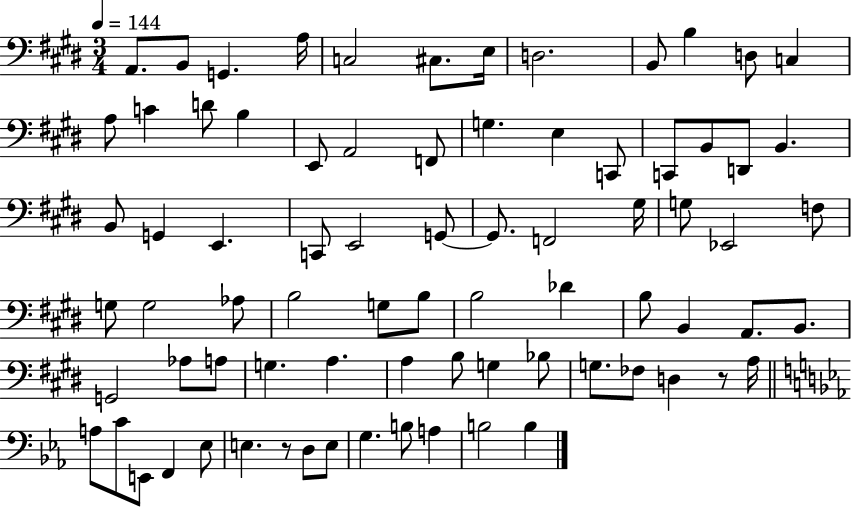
X:1
T:
M:3/4
L:1/8
Q:1/4=144
K:E clef=bass
A,,3/2 B,, =G,,3 A,/2 | =C,4 ^C,3/2 E,/2 | =D,6 | B,, B,2 =D, =C,2 |
A, =C2 =D B,2 | E,, A,,4 =F,, | =G,3 E,2 =C,, | =C,, B,, =D,, B,,3 |
B,, =G,,2 E,,3 | =C,, E,,4 =G,,- | =G,,3/2 =F,,4 ^G,/2 | =G, _E,,4 =F, |
=G, =G,4 _A, | B,4 =G, B, | B,4 _D2 | B, B,,2 A,,3/2 B,,3/2 |
=G,,4 _A, =A, | =G,3 A,3 | A,2 B, =G,2 _B, | =G,3/2 _F, =D,2 z A,/2 ||
K:Eb clef=bass
=A, C =E,, F,,2 _E, | =E,3 z D, =E, | G,3 =B, =A,2 | =B,4 =B,2 |]